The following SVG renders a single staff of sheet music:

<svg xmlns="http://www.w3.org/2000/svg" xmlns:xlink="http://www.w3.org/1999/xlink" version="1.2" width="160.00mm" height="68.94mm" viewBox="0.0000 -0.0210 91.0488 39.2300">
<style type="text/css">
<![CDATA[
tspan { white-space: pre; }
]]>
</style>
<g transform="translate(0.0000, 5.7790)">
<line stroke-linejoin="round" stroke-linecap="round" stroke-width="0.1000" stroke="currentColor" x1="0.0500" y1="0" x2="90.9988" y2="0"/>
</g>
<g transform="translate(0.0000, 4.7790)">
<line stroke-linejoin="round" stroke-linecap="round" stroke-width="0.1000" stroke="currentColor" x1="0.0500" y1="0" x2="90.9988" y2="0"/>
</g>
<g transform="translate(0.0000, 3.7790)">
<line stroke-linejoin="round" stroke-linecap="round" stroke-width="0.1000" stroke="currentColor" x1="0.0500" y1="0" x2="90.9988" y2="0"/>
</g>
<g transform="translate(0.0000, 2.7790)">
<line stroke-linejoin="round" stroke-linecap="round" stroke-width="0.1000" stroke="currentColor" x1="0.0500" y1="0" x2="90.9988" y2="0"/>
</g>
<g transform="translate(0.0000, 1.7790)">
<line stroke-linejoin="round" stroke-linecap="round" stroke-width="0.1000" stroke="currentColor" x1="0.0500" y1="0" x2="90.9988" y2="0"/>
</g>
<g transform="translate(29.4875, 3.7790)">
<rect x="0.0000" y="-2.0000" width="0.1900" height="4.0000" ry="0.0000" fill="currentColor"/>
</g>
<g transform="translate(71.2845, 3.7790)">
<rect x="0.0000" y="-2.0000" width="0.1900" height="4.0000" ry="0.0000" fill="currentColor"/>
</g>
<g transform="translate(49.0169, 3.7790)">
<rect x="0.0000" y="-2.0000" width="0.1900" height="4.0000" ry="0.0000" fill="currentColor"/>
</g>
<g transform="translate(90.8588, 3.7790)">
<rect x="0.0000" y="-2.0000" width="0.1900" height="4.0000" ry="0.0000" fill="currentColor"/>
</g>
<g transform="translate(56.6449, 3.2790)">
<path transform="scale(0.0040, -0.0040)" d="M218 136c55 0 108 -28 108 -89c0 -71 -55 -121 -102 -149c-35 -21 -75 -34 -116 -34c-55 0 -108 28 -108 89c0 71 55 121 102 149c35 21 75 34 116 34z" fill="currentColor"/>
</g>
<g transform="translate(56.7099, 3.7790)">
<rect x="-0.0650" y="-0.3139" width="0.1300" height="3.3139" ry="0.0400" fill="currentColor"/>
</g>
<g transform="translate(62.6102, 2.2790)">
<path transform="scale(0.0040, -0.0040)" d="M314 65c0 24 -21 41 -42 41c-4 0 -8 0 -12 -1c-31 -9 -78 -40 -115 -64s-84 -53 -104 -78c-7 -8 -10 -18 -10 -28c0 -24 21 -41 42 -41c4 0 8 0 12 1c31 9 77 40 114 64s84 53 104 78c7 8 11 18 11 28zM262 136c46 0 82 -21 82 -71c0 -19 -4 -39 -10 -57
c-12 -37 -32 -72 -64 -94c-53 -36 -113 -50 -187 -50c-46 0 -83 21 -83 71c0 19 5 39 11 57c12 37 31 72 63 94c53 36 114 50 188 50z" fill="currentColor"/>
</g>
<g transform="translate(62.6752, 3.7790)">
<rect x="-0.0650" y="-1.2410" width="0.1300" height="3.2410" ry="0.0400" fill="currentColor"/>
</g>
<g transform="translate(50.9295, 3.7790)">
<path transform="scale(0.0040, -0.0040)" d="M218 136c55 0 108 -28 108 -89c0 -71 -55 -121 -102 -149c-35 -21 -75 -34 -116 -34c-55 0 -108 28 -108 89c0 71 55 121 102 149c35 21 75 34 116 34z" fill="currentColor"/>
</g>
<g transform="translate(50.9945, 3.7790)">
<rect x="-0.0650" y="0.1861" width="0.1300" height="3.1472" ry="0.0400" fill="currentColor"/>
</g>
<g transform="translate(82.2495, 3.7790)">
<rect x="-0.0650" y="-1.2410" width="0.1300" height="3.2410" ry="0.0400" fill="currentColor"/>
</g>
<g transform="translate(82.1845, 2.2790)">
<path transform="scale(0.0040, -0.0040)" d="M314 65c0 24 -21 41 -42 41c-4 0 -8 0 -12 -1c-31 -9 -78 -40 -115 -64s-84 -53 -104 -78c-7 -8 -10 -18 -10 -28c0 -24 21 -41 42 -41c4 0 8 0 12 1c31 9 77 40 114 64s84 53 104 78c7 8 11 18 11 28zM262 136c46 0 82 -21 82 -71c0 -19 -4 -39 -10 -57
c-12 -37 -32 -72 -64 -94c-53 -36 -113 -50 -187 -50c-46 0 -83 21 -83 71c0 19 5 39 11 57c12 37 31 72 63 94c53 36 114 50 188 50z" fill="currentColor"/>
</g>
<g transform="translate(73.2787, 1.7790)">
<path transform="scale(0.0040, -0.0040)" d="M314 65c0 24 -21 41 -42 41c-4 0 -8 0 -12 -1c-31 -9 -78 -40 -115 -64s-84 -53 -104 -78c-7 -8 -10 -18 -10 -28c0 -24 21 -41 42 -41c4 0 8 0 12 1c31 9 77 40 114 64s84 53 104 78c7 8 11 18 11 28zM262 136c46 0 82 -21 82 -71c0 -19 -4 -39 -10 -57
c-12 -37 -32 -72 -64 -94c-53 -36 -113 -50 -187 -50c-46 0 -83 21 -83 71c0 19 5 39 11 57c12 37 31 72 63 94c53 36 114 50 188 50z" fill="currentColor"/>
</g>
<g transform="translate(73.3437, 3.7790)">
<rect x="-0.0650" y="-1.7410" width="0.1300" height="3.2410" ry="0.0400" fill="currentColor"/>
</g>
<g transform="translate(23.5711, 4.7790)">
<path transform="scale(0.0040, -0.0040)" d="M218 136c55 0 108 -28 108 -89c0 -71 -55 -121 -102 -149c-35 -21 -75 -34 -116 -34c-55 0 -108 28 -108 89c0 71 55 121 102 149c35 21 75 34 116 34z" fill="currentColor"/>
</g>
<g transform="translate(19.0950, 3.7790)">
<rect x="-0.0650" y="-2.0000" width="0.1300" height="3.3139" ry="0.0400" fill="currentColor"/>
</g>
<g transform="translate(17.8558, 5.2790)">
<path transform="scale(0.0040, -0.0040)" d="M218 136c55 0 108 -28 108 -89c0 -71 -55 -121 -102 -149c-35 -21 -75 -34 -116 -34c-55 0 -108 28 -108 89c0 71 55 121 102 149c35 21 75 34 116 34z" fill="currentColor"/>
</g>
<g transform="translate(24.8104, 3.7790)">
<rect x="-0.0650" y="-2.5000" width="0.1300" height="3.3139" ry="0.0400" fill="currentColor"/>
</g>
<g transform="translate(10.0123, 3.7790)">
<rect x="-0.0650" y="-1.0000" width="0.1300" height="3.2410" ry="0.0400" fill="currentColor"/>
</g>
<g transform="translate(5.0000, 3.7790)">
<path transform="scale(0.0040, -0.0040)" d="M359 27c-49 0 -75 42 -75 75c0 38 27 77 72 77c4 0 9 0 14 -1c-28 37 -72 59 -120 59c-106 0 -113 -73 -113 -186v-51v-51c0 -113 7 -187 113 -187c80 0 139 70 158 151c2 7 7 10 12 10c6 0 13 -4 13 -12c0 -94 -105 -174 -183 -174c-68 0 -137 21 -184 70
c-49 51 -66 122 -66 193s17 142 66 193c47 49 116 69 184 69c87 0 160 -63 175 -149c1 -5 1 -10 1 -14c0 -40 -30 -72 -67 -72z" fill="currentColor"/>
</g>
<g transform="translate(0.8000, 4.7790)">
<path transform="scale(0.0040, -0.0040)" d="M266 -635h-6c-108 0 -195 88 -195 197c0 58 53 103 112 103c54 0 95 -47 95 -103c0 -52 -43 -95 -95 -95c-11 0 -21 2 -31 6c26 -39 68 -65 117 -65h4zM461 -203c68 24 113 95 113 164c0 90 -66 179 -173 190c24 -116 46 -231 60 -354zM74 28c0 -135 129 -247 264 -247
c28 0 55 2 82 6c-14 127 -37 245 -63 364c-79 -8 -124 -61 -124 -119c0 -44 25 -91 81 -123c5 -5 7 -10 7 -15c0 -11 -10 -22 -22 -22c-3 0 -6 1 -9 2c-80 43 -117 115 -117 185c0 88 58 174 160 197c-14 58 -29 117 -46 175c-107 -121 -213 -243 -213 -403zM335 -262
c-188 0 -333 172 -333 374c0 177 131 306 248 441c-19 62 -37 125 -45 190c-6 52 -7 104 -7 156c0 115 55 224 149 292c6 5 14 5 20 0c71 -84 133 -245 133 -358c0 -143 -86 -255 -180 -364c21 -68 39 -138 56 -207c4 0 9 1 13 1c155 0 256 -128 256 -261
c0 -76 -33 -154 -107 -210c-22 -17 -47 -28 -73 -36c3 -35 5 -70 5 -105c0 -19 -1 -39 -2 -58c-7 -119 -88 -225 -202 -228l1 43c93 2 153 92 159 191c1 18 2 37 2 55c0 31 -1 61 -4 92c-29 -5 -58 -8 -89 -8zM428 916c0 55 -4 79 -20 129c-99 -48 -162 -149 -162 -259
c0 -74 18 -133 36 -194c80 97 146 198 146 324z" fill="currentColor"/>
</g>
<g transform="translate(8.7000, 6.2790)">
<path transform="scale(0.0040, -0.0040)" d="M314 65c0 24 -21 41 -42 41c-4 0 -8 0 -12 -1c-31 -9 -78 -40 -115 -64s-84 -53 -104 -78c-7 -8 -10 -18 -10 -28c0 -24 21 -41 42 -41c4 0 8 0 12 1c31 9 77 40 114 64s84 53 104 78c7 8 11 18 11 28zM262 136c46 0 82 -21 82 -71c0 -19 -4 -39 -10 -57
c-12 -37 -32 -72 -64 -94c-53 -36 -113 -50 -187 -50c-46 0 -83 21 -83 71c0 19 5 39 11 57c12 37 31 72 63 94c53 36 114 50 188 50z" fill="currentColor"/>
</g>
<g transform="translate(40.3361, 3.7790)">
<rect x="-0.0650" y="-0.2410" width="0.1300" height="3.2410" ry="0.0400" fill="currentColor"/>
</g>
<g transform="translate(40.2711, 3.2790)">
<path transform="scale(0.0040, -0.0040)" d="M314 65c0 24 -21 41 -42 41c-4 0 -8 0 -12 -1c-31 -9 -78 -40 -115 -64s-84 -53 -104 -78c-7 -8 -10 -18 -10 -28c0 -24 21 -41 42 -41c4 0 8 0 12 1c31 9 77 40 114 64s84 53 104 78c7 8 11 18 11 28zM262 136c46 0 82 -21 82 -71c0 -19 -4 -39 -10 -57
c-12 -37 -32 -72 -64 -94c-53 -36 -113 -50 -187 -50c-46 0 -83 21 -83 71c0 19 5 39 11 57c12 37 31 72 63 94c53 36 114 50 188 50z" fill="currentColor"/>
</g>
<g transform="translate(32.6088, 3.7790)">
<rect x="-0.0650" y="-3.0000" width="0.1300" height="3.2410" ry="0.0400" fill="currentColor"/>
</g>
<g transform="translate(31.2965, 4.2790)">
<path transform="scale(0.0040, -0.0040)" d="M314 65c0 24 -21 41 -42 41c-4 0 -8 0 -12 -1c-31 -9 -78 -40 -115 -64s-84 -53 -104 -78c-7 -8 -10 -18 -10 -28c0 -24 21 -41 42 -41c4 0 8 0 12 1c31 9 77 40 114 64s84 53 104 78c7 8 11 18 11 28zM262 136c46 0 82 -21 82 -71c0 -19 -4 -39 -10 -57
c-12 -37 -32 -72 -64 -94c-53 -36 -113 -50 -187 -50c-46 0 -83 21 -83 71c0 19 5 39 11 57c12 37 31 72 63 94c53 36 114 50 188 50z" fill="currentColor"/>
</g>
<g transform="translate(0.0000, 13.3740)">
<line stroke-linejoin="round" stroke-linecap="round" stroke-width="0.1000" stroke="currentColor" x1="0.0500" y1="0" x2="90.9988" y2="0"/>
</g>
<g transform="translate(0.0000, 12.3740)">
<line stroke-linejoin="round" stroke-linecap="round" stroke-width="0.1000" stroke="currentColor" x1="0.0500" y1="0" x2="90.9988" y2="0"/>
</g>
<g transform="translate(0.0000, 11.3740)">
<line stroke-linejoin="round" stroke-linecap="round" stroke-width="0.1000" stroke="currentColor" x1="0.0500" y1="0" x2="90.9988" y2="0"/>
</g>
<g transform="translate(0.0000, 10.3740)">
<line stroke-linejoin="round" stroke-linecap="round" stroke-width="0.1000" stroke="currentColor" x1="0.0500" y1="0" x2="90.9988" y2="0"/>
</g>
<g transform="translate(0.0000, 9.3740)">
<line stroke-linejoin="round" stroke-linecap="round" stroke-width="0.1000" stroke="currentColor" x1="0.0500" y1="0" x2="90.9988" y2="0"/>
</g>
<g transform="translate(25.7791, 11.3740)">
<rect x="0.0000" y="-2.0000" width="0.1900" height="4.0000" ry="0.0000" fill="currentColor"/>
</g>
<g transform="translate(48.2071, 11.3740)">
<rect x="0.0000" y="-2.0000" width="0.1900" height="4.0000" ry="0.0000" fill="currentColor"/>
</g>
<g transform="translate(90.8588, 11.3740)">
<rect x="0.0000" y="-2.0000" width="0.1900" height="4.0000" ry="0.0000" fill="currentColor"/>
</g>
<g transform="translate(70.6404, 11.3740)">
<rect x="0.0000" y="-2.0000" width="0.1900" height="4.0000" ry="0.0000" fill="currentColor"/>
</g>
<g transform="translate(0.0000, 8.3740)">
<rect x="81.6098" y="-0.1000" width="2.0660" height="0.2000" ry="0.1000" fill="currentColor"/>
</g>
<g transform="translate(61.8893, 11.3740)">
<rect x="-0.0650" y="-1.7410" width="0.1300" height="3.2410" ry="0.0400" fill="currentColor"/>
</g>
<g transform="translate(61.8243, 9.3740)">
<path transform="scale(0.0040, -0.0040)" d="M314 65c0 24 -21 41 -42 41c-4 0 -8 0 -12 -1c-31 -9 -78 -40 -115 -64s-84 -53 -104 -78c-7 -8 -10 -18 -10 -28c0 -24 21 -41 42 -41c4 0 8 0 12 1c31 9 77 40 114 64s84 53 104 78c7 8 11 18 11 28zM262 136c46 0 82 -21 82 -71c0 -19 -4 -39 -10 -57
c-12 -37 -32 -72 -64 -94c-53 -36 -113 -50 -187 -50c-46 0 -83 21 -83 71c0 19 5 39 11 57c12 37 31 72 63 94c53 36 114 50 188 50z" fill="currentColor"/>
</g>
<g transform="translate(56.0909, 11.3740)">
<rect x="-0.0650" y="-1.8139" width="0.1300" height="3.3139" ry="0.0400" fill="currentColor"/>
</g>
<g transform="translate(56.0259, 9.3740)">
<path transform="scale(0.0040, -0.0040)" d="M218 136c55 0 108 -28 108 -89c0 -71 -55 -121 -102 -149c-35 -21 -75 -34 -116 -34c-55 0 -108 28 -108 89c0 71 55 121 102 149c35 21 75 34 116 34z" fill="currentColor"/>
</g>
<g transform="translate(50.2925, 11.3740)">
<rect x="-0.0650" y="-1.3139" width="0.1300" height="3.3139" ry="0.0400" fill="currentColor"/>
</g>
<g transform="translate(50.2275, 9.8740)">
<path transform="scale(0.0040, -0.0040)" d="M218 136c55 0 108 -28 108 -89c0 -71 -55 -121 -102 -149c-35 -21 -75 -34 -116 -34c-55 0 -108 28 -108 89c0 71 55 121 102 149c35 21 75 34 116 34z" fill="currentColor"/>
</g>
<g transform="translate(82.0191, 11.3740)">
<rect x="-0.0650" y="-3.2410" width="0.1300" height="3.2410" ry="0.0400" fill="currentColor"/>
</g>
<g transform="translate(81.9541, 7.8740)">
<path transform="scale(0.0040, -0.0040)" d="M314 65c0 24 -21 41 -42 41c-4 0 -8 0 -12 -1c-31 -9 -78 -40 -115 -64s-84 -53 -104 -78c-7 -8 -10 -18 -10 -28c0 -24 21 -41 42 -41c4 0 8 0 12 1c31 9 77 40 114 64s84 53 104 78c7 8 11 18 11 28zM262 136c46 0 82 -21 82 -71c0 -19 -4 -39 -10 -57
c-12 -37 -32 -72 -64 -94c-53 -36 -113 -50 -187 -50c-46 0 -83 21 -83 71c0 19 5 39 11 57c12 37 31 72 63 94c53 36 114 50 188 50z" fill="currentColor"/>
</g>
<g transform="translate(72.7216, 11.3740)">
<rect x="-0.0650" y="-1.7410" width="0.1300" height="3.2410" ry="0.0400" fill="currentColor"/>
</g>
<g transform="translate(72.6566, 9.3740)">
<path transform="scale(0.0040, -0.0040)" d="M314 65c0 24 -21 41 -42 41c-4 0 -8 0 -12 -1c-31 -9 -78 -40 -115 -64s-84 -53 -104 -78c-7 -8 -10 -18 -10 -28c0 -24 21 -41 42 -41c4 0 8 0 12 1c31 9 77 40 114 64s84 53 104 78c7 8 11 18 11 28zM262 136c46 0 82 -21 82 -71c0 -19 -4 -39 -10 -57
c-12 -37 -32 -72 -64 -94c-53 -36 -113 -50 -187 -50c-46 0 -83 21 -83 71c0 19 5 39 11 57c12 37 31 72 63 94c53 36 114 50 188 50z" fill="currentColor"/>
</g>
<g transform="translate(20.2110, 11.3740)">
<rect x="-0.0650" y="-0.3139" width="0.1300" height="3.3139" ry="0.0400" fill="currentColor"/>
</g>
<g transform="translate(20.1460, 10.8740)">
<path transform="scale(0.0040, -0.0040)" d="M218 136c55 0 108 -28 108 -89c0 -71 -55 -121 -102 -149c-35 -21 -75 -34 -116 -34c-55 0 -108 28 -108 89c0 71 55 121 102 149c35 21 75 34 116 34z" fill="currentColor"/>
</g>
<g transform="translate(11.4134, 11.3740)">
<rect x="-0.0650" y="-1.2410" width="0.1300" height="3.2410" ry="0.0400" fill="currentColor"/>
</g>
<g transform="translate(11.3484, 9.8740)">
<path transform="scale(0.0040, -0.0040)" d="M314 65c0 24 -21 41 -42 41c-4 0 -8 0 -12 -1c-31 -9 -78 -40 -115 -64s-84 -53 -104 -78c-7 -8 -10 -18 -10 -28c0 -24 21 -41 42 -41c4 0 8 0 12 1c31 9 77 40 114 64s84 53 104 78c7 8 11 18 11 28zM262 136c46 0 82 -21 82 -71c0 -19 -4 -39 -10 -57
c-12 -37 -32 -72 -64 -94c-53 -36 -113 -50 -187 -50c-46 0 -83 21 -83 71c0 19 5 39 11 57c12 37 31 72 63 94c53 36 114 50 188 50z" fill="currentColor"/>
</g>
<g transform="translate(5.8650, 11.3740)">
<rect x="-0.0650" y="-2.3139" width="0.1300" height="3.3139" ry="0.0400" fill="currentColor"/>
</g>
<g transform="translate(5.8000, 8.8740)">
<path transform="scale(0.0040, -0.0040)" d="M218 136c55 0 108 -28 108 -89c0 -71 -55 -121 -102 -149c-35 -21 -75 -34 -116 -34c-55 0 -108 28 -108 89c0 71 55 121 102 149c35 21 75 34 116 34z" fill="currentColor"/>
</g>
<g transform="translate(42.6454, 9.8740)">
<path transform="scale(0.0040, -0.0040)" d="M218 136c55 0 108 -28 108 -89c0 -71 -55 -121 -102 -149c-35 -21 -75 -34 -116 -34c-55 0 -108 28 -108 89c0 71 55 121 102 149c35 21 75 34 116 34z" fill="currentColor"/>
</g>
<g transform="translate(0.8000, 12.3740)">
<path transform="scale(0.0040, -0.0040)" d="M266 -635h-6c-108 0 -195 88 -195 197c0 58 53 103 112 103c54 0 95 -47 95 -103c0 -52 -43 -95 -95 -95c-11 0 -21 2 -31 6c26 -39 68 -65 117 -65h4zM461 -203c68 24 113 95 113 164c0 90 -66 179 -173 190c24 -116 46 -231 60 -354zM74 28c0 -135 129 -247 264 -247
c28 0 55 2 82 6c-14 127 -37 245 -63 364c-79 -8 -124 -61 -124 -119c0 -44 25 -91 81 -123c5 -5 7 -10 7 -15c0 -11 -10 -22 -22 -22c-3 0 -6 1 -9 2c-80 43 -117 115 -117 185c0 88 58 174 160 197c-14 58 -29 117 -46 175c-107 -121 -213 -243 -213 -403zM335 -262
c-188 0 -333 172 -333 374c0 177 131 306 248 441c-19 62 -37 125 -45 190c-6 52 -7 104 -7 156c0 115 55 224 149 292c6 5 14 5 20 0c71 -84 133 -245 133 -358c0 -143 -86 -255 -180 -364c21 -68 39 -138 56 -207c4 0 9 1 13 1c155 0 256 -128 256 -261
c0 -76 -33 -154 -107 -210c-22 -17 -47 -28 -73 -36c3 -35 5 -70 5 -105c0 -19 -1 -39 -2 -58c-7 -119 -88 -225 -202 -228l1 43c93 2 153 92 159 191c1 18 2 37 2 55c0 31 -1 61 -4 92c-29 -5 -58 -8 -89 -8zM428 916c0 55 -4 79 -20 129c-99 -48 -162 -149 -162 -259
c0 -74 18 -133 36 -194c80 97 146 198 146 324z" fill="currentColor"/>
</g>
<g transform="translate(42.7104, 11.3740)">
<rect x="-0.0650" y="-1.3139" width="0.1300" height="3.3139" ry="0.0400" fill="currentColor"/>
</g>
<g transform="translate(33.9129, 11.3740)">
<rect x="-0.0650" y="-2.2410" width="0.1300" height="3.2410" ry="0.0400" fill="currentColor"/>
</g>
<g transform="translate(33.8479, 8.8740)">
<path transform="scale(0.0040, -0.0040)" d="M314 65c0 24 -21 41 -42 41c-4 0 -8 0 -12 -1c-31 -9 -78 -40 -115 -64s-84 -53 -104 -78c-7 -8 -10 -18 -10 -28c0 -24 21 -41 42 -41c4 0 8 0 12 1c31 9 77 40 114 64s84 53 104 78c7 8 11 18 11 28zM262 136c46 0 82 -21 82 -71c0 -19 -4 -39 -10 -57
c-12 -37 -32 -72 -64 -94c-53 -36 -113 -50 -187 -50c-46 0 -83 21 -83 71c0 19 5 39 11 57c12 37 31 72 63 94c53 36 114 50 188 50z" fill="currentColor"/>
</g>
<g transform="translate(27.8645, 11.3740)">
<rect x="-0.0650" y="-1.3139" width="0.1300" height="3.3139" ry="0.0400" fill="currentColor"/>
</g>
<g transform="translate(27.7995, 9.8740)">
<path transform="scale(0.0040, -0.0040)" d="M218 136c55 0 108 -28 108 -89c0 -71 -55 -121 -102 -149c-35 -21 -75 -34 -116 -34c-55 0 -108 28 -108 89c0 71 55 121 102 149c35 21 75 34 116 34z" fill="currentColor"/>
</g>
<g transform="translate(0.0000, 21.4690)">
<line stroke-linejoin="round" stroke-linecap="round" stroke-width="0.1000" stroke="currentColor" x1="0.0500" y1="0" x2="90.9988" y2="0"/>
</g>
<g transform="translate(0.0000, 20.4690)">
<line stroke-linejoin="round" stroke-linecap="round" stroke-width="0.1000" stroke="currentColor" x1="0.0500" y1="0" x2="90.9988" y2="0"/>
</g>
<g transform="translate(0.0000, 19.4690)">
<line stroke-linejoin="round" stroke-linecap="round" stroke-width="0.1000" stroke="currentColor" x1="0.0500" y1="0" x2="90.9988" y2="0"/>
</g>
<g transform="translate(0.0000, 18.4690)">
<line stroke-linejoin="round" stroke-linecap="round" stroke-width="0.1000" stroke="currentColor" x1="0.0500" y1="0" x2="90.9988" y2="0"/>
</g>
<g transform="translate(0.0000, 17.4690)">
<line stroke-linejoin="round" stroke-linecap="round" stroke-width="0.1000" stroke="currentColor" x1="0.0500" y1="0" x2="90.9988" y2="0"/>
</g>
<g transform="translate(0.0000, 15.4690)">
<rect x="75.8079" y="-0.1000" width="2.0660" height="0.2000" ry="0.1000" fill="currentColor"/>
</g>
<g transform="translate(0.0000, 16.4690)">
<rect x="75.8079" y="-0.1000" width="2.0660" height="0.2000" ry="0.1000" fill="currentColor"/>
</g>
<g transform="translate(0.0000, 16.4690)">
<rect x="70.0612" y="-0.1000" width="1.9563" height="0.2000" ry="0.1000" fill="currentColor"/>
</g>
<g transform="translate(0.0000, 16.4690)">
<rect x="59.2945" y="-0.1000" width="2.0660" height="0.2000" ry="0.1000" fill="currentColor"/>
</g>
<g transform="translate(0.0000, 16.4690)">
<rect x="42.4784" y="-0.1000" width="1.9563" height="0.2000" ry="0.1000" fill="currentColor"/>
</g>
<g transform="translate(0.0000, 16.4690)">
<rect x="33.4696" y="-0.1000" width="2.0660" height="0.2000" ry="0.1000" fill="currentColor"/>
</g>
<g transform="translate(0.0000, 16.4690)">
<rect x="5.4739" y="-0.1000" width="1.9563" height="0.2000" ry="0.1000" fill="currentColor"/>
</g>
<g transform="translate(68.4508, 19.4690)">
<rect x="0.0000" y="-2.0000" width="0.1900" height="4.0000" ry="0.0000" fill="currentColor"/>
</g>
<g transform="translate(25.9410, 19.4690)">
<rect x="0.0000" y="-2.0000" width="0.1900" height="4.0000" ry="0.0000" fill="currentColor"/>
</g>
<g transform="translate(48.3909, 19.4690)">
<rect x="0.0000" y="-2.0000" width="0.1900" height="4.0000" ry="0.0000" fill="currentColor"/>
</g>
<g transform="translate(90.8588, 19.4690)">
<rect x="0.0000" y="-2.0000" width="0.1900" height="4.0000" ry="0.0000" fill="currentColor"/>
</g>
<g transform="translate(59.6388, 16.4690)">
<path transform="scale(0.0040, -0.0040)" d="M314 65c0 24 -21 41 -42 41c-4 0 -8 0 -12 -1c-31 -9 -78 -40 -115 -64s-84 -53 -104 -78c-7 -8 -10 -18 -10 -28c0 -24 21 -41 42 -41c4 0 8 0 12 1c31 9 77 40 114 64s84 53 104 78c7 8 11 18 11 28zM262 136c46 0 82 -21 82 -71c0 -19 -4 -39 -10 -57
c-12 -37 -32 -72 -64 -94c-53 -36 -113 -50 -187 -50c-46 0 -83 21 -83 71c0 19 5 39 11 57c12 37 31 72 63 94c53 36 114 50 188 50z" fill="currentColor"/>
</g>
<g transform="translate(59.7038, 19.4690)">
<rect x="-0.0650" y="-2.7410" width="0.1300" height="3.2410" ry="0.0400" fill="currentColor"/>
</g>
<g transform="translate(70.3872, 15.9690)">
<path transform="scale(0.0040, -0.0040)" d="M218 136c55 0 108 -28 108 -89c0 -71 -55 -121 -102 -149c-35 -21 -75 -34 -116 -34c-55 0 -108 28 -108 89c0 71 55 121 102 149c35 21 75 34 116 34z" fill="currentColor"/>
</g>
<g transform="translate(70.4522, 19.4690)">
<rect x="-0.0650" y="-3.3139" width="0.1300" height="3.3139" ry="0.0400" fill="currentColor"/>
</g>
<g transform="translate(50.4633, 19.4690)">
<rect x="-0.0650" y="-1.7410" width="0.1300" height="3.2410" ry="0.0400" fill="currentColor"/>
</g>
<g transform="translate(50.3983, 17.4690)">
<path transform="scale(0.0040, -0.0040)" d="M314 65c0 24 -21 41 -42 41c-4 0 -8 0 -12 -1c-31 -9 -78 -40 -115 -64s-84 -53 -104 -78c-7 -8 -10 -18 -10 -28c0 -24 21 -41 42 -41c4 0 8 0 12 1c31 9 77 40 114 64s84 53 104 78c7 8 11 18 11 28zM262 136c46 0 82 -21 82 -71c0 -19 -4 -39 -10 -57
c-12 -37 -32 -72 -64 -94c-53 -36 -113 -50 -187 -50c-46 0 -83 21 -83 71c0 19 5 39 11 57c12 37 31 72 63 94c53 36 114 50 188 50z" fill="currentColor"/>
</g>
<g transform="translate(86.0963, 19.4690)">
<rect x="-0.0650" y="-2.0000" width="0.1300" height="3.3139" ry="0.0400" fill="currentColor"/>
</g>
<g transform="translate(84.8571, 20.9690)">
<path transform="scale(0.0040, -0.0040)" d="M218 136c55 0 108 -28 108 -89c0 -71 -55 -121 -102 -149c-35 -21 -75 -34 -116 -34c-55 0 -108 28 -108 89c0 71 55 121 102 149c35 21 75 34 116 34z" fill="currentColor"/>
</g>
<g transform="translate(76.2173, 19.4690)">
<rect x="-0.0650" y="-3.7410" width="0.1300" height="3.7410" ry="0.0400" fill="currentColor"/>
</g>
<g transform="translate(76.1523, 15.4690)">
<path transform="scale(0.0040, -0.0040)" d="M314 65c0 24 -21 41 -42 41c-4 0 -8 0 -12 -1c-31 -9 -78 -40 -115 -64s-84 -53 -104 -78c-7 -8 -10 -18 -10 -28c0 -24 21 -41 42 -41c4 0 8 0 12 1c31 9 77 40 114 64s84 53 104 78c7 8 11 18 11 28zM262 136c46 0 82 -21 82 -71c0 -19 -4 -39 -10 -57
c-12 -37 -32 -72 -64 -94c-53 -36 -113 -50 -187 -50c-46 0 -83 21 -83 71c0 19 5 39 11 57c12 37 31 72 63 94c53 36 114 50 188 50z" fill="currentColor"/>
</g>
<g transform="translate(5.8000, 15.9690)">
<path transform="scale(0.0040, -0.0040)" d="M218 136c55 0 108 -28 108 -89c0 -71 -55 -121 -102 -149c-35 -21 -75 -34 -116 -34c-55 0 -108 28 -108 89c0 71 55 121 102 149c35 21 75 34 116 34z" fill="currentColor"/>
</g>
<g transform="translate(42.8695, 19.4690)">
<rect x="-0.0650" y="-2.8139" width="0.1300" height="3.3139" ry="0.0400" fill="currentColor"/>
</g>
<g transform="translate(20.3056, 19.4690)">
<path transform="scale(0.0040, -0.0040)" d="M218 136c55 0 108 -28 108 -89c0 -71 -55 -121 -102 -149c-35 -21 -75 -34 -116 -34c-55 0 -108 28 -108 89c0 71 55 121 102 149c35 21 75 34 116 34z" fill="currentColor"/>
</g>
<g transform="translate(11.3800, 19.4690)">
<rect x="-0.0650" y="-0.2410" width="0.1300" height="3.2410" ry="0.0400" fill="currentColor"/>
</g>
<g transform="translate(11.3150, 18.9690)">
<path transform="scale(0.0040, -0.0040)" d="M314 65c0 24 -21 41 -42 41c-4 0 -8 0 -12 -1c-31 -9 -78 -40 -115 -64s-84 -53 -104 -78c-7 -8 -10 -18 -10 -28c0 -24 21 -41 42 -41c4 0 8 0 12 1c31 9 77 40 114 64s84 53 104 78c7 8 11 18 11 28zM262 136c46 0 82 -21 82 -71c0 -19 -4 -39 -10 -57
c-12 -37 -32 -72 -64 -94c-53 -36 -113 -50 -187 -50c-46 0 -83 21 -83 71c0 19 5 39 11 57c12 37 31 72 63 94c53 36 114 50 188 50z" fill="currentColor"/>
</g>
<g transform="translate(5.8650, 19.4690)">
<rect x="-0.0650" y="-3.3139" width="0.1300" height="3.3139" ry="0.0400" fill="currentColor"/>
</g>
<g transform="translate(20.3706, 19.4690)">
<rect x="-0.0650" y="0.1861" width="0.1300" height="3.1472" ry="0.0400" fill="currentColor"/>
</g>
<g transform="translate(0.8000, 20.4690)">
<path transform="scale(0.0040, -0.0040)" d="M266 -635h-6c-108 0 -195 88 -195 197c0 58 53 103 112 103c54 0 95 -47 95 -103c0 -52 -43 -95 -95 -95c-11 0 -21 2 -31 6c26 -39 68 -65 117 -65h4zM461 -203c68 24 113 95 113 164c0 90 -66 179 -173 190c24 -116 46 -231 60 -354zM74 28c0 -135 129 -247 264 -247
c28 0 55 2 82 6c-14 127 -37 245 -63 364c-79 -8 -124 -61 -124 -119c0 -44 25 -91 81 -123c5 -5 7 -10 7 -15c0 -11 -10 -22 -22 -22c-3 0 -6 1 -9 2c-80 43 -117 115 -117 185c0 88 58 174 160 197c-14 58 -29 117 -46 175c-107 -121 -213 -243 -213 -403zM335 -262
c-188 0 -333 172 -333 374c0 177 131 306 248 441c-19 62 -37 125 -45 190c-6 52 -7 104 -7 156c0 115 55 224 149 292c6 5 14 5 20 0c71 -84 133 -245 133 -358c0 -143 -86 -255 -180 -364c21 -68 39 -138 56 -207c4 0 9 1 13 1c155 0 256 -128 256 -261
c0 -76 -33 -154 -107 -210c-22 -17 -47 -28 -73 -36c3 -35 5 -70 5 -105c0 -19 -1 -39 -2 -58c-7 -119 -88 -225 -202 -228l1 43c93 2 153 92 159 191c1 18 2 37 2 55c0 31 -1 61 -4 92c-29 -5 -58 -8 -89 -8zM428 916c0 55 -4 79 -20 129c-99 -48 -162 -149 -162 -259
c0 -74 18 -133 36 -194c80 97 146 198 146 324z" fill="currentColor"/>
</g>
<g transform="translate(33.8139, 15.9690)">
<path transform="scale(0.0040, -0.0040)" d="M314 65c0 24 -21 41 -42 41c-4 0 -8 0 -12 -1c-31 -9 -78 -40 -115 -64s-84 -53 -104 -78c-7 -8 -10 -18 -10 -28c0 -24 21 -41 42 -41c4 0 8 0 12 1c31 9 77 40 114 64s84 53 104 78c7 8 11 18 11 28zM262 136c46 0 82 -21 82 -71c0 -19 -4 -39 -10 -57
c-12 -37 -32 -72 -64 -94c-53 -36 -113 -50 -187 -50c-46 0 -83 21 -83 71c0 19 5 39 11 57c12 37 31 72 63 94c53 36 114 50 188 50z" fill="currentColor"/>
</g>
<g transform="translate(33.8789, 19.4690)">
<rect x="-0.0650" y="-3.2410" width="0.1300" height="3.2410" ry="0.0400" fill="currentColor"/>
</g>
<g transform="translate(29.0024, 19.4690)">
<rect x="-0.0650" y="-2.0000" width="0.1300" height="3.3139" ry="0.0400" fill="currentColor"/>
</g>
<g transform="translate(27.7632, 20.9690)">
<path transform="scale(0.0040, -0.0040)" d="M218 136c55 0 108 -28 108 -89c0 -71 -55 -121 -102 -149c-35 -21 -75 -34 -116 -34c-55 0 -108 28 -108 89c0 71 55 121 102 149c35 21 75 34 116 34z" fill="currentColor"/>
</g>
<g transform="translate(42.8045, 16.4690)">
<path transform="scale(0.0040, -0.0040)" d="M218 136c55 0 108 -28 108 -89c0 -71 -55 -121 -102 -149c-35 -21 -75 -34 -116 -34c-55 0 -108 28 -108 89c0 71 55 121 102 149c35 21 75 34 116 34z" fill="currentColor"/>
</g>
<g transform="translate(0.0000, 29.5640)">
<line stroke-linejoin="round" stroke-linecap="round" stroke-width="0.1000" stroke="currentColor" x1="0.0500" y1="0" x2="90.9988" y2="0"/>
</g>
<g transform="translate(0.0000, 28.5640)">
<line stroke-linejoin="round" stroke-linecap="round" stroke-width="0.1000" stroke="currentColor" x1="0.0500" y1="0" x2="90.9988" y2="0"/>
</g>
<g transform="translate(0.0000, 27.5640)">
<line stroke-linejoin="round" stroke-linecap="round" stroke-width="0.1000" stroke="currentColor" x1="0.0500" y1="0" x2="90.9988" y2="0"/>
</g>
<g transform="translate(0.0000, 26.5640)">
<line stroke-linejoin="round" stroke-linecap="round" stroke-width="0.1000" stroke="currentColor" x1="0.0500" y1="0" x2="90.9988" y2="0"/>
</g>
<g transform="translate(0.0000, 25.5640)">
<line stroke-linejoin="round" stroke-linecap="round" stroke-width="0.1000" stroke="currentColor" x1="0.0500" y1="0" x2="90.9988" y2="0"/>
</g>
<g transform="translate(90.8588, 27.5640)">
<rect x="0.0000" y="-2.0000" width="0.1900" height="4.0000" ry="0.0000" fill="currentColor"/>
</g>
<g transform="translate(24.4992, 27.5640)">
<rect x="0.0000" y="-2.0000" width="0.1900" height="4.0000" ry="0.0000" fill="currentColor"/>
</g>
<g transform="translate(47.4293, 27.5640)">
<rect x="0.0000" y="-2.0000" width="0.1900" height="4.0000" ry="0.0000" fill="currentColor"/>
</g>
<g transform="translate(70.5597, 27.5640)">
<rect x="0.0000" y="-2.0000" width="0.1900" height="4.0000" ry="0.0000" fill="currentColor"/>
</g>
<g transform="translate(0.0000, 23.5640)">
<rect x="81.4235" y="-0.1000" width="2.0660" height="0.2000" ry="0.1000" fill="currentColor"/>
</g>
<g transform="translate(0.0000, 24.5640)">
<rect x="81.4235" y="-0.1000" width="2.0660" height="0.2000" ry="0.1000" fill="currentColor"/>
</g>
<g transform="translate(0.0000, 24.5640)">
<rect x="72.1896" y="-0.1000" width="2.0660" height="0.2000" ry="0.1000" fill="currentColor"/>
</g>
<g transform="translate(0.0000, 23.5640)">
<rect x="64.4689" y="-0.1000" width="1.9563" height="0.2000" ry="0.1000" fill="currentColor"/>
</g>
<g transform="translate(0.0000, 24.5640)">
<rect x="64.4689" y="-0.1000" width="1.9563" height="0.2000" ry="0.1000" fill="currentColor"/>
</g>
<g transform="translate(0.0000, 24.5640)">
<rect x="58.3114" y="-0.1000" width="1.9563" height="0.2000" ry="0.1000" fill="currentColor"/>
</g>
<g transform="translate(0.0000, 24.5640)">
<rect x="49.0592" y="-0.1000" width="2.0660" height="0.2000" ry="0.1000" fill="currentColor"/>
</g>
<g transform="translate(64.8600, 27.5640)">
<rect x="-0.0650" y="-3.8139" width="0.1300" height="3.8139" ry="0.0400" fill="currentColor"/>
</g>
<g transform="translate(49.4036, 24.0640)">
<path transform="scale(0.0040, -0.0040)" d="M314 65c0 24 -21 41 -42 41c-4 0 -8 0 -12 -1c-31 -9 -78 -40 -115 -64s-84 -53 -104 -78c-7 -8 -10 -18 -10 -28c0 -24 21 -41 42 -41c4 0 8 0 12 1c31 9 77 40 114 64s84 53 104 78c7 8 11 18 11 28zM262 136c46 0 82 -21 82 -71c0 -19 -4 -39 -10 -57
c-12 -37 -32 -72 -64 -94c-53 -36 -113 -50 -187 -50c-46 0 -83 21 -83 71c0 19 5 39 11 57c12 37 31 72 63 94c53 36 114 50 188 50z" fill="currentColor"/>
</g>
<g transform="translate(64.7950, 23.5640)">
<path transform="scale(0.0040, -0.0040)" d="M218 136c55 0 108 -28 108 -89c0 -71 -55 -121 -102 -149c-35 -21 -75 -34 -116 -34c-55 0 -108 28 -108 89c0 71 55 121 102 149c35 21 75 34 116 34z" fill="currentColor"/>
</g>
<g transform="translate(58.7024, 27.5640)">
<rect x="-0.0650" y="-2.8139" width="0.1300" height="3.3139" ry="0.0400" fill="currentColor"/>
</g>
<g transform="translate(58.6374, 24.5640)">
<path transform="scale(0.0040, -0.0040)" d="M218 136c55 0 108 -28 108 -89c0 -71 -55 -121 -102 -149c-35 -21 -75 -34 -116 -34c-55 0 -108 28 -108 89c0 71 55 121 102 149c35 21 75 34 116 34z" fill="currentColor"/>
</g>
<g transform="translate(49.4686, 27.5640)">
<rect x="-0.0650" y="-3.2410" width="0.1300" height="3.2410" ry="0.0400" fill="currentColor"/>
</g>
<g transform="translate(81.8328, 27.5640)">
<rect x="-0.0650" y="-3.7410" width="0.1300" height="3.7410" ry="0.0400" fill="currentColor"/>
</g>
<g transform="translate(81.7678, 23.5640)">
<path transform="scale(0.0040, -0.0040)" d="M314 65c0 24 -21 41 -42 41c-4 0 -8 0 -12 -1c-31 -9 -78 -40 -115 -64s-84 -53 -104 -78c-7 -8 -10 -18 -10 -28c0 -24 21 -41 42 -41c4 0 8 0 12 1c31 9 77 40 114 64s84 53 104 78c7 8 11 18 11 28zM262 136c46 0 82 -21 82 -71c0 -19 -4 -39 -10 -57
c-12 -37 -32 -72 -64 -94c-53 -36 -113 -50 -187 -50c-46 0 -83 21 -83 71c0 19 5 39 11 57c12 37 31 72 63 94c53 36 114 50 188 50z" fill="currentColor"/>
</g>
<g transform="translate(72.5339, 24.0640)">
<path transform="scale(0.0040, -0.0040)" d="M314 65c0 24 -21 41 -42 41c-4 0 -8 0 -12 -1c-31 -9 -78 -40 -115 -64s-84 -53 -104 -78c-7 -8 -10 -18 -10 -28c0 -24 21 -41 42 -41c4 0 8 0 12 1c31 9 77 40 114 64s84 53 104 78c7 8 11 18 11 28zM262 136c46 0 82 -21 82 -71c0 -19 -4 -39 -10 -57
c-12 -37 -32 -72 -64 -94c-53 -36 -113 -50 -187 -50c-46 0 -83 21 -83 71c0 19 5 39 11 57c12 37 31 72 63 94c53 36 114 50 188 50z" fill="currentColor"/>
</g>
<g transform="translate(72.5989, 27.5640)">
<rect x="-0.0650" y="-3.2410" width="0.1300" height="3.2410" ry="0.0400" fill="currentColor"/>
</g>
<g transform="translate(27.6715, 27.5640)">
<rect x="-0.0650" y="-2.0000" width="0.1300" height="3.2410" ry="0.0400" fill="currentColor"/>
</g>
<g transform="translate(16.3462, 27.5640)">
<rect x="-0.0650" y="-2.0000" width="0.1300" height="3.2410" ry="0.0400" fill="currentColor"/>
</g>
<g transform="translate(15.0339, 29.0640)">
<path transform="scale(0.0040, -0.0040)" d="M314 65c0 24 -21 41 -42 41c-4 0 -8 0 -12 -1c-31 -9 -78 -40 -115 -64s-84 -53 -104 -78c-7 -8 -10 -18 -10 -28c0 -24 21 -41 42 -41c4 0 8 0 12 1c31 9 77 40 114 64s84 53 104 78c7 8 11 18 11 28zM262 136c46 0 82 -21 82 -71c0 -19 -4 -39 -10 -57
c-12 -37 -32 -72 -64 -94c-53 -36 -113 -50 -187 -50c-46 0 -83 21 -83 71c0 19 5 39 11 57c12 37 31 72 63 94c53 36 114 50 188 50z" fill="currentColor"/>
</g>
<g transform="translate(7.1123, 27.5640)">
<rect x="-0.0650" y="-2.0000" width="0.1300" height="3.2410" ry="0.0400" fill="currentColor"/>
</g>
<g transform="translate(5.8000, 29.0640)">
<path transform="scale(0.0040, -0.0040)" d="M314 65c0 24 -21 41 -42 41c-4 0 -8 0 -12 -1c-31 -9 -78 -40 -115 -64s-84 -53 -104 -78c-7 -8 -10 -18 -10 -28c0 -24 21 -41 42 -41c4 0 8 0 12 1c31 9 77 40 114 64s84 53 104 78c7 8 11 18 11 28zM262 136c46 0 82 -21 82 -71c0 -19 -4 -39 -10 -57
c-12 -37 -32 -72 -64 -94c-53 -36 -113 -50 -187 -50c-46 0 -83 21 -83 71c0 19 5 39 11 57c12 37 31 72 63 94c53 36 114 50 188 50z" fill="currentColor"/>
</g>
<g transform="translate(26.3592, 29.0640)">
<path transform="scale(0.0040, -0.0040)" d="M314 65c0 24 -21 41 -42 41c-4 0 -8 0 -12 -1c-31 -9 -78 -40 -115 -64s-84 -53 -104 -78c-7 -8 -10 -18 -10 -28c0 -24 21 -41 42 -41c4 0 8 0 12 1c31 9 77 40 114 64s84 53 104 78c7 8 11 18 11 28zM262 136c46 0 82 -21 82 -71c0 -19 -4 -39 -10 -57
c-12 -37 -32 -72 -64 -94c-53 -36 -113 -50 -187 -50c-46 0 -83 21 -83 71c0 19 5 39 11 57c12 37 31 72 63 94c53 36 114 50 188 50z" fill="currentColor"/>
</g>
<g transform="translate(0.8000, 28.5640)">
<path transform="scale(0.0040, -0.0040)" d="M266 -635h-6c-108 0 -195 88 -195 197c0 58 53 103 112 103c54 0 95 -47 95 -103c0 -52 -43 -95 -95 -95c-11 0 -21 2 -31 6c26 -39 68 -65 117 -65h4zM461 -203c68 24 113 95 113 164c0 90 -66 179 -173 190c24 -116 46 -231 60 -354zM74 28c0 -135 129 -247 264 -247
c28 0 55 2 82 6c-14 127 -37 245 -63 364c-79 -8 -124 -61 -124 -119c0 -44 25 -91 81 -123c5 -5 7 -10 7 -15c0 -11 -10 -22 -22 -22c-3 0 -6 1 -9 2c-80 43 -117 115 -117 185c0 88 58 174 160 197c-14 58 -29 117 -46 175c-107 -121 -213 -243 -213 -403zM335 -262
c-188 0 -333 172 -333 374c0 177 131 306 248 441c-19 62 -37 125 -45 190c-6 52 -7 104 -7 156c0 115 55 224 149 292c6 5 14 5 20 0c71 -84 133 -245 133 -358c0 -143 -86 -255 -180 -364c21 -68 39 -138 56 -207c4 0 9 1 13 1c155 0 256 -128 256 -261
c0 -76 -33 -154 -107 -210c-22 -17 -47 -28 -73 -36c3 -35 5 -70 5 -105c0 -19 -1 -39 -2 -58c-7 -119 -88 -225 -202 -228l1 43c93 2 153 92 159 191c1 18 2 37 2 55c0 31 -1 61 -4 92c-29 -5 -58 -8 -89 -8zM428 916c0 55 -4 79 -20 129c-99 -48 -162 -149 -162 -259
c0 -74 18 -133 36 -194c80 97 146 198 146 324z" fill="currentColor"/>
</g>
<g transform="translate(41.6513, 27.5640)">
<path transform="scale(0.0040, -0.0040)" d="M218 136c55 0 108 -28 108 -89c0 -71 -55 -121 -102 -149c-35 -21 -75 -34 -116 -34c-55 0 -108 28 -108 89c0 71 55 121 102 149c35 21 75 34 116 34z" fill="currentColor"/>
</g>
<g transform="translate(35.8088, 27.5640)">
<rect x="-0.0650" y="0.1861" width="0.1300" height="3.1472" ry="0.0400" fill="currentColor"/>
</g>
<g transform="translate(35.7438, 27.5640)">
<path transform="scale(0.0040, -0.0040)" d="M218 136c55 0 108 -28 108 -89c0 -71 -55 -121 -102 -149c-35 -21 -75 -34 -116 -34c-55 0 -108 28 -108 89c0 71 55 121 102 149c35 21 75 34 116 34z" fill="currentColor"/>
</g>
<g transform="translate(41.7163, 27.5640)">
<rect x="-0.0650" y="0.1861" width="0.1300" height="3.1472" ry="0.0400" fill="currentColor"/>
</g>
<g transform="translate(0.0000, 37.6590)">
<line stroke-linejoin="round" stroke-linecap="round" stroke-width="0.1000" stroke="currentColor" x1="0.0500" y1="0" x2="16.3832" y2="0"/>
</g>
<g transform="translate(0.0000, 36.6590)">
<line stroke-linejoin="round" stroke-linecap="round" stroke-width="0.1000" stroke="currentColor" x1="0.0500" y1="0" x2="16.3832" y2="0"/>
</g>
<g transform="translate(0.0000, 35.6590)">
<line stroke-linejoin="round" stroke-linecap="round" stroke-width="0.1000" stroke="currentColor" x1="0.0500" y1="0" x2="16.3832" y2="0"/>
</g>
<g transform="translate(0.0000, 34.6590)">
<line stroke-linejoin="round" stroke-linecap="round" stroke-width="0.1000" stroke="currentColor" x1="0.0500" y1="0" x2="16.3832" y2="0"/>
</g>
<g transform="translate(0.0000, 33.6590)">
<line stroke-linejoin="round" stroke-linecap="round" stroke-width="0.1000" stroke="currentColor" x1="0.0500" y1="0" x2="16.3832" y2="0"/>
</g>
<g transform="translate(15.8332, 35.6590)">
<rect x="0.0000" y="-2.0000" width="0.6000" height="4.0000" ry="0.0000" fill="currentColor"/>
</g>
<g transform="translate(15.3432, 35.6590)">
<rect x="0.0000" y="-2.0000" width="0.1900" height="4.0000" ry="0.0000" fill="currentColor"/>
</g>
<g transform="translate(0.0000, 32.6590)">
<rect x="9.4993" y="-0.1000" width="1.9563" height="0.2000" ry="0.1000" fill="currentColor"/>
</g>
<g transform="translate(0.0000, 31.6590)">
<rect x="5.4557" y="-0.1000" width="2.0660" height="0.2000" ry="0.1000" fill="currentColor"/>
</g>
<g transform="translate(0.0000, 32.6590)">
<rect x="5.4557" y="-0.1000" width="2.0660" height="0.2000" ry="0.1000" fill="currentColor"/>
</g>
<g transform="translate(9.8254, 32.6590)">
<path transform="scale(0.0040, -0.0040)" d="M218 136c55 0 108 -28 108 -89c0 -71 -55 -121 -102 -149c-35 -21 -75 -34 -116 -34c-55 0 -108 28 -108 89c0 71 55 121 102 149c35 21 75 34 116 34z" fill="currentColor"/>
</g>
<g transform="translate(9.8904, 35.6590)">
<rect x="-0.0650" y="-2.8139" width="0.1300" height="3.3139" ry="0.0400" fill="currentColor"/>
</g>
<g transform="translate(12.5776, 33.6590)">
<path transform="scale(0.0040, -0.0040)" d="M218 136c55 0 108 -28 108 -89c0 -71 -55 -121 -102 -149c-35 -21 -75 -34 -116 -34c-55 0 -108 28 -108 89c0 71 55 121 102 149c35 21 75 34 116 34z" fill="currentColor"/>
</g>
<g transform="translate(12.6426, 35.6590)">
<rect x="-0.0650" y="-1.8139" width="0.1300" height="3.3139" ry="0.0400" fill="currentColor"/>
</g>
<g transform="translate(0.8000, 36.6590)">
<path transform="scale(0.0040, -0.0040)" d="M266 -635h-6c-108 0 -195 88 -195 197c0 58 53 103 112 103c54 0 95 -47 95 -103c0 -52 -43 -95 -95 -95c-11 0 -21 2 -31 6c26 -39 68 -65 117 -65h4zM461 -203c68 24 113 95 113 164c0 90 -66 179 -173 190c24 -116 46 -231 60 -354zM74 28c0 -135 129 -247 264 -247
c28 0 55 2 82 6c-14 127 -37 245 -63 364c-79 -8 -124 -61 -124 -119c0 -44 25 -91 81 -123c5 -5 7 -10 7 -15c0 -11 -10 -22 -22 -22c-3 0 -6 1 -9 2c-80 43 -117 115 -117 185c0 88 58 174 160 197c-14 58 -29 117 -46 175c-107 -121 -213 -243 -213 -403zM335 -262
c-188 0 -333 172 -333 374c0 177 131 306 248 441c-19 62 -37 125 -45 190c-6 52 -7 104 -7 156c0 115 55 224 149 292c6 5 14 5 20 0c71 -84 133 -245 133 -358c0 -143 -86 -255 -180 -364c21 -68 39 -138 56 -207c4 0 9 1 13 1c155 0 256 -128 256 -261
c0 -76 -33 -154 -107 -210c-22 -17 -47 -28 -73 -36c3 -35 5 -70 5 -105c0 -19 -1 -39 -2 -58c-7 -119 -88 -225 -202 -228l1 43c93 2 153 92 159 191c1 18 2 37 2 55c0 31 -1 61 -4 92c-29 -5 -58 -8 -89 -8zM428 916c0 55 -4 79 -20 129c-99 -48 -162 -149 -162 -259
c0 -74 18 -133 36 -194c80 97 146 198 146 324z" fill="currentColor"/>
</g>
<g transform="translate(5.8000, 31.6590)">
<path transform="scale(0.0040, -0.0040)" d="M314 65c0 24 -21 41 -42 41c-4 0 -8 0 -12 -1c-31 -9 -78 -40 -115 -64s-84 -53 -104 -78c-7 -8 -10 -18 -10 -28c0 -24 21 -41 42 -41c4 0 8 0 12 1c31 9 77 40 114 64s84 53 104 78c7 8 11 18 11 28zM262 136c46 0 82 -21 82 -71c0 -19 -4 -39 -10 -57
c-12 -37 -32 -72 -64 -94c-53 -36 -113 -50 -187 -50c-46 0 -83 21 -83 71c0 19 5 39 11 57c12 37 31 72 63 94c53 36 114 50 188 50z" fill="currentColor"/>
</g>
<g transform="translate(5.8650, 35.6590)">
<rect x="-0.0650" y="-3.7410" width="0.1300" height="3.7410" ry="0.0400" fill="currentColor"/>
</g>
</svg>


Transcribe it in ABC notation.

X:1
T:
M:C
L:1/8
K:C
D4 F2 G2 | A4 c4 | B2 c2 e4 | f4 e4 |
g2 e4 c2 | e2 g4 e2 | e2 f2 f4 | f4 b4 |
b2 c4 B2 | F2 b4 a2 | f4 a4 | b2 c'4 F2 |
F4 F4 | F4 B2 B2 | b4 a2 c'2 | b4 c'4 |
c'4 a2 f2 |]